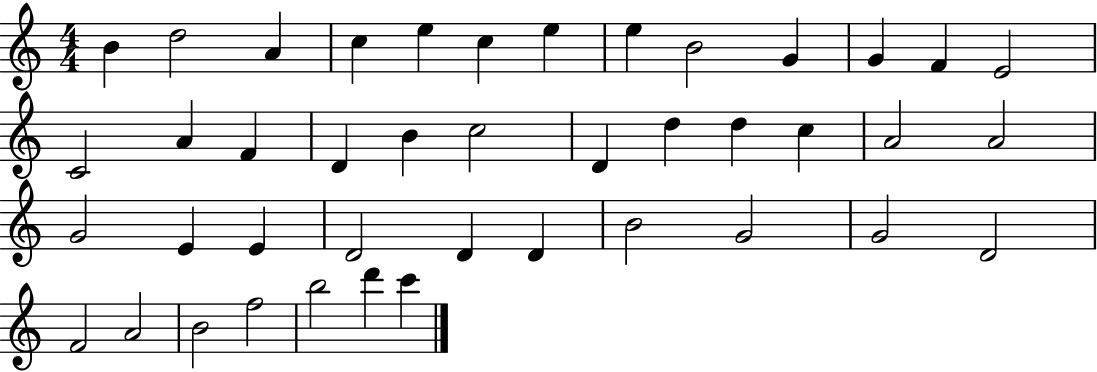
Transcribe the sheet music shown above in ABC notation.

X:1
T:
M:4/4
L:1/8
K:C
B2 d4 A2 | c2 e2 c2 e2 | e2 B4 G2 | G2 F2 E4 |
C4 A2 F2 | D2 B2 c4 | D2 d2 d2 c2 | A4 A4 |
G4 E2 E2 | D4 D2 D2 | B4 G4 | G4 D4 |
F4 A4 | B4 f4 | b4 d'2 c'2 |]